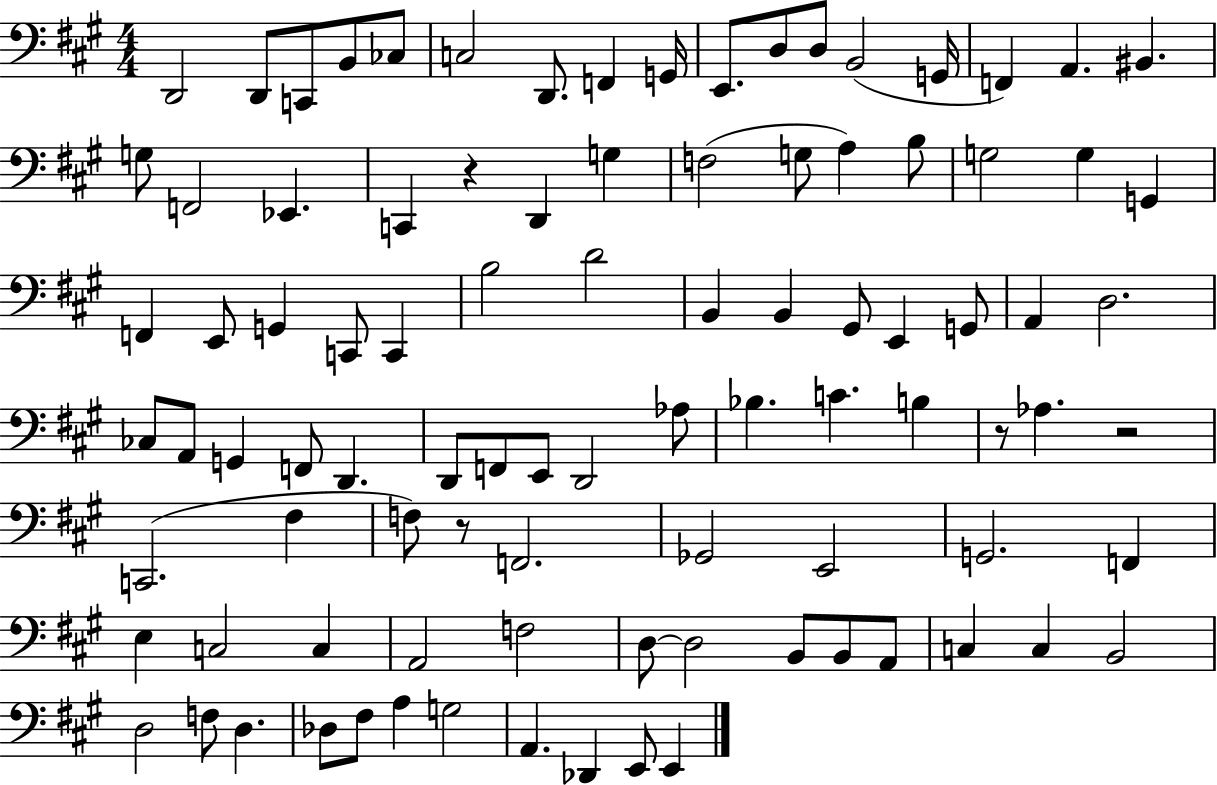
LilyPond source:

{
  \clef bass
  \numericTimeSignature
  \time 4/4
  \key a \major
  d,2 d,8 c,8 b,8 ces8 | c2 d,8. f,4 g,16 | e,8. d8 d8 b,2( g,16 | f,4) a,4. bis,4. | \break g8 f,2 ees,4. | c,4 r4 d,4 g4 | f2( g8 a4) b8 | g2 g4 g,4 | \break f,4 e,8 g,4 c,8 c,4 | b2 d'2 | b,4 b,4 gis,8 e,4 g,8 | a,4 d2. | \break ces8 a,8 g,4 f,8 d,4. | d,8 f,8 e,8 d,2 aes8 | bes4. c'4. b4 | r8 aes4. r2 | \break c,2.( fis4 | f8) r8 f,2. | ges,2 e,2 | g,2. f,4 | \break e4 c2 c4 | a,2 f2 | d8~ d2 b,8 b,8 a,8 | c4 c4 b,2 | \break d2 f8 d4. | des8 fis8 a4 g2 | a,4. des,4 e,8 e,4 | \bar "|."
}